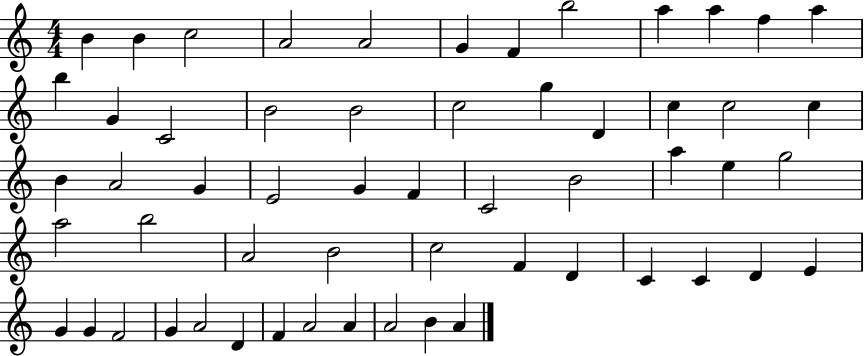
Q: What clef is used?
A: treble